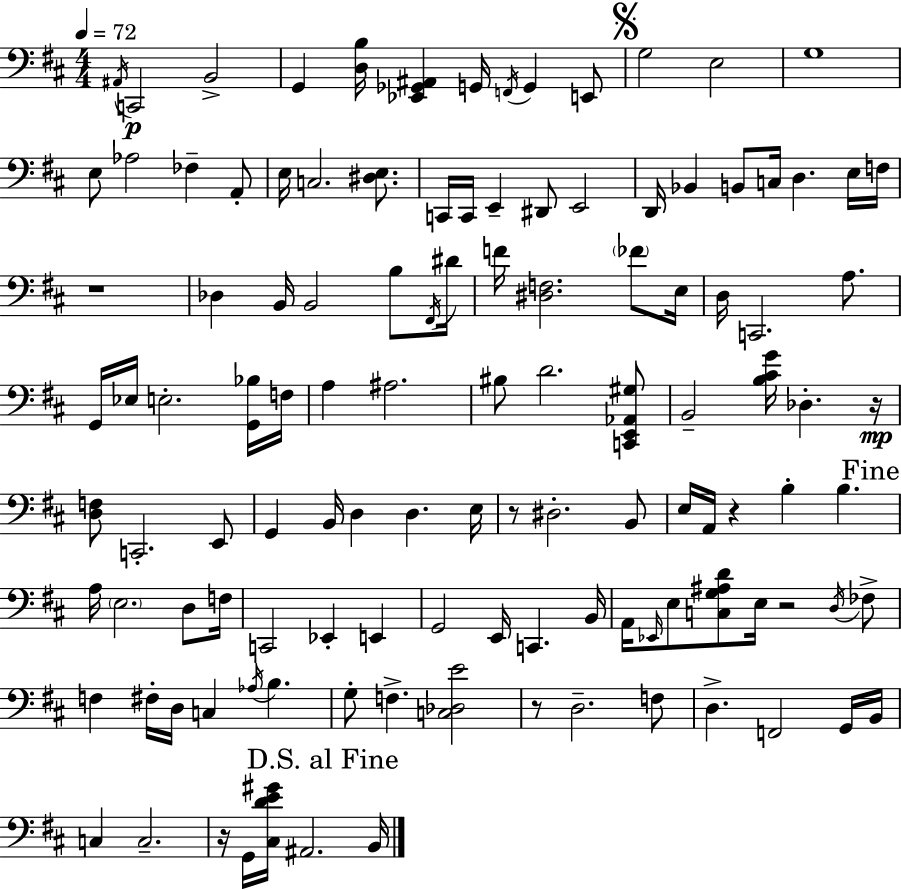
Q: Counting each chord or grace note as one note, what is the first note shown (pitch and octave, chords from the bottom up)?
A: A#2